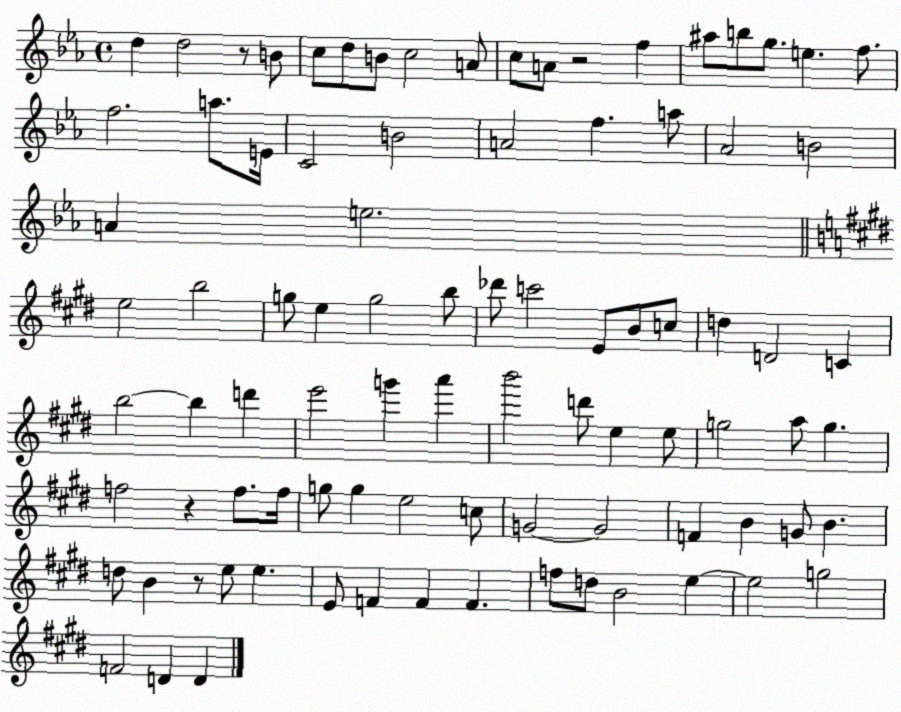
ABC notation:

X:1
T:
M:C
L:1/8
K:Eb
d2 d4 z =B | c d =B c4 =A | c =A z4 f2 | ^a =b g3/2 =e3 f3/2 |
f6 =a3/2 =E/2 | C4 =B4 | =A4 f3 =a | A4 =B4 |
=A2 =e6 ||
K:E
e4 b4 | =g e2 =g4 b | _d' =c'4 E B =c | =d2 =D4 =C2 |
b4- b2 =d'2 | e'4 =g'2 a'2 | b'4 =d' e2 e | =g4 a =g3 |
=f4 z2 =f3/2 =f/2 | =g =g2 e4 =c | =G4- =G4 | =F2 B2 =G B3 |
=d B2 z e e3 | E =F2 =F2 =F3 | =f =d B4 e2- | e4 =g4 |
=F4 =D2 =D2 |]